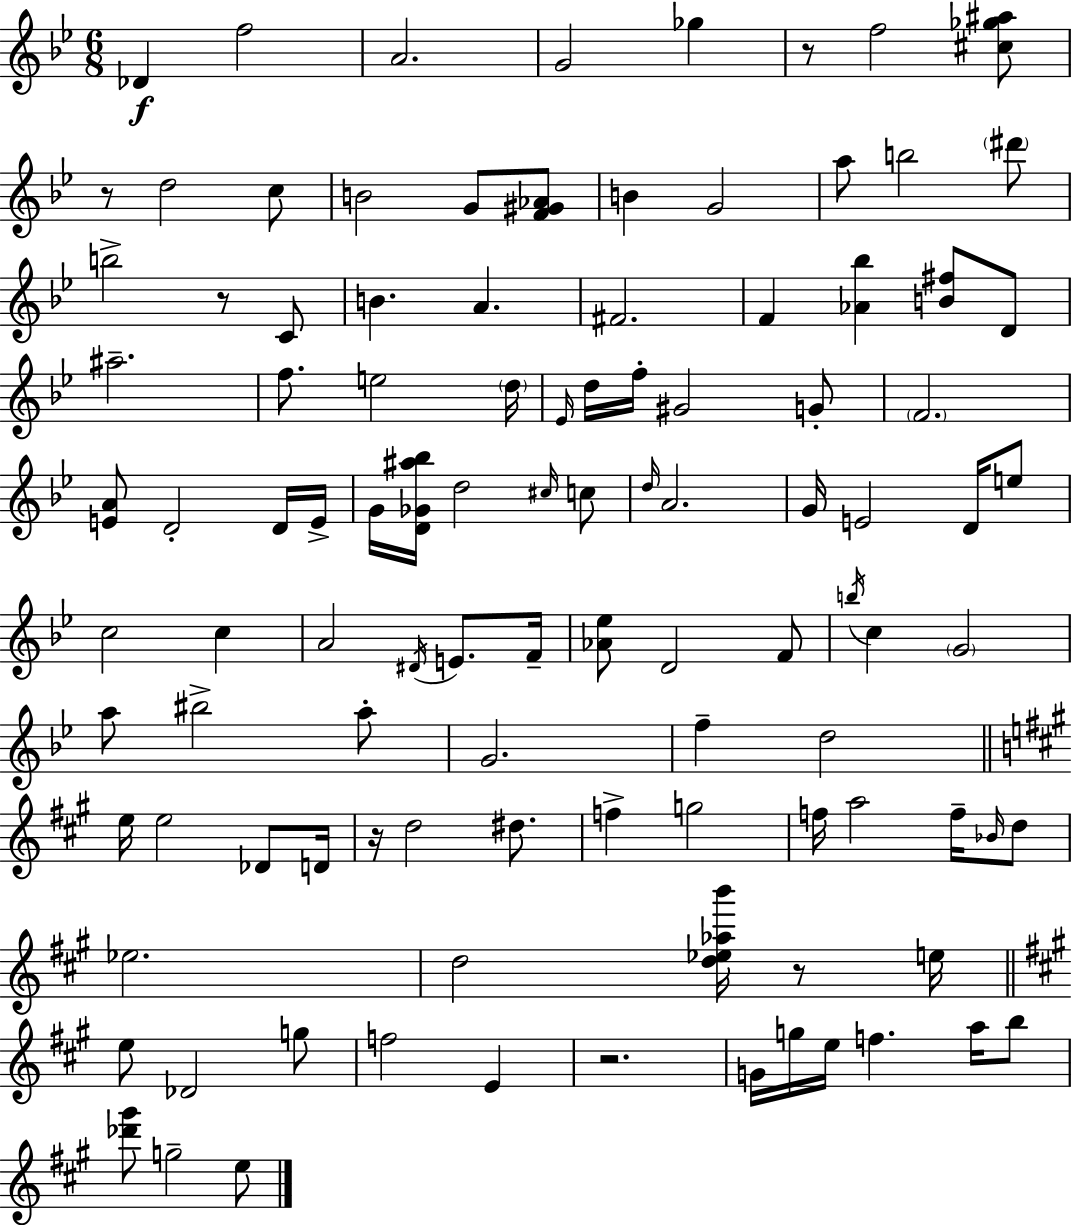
{
  \clef treble
  \numericTimeSignature
  \time 6/8
  \key g \minor
  des'4\f f''2 | a'2. | g'2 ges''4 | r8 f''2 <cis'' ges'' ais''>8 | \break r8 d''2 c''8 | b'2 g'8 <f' gis' aes'>8 | b'4 g'2 | a''8 b''2 \parenthesize dis'''8 | \break b''2-> r8 c'8 | b'4. a'4. | fis'2. | f'4 <aes' bes''>4 <b' fis''>8 d'8 | \break ais''2.-- | f''8. e''2 \parenthesize d''16 | \grace { ees'16 } d''16 f''16-. gis'2 g'8-. | \parenthesize f'2. | \break <e' a'>8 d'2-. d'16 e'16-> | g'16 <d' ges' ais'' bes''>16 d''2 \grace { cis''16 } c''8 | \grace { d''16 } a'2. | g'16 e'2 d'16 e''8 | \break c''2 c''4 | a'2 \acciaccatura { dis'16 } e'8. f'16-- | <aes' ees''>8 d'2 f'8 | \acciaccatura { b''16 } c''4 \parenthesize g'2 | \break a''8 bis''2-> a''8-. | g'2. | f''4-- d''2 | \bar "||" \break \key a \major e''16 e''2 des'8 d'16 | r16 d''2 dis''8. | f''4-> g''2 | f''16 a''2 f''16-- \grace { bes'16 } d''8 | \break ees''2. | d''2 <d'' ees'' aes'' b'''>16 r8 e''16 | \bar "||" \break \key a \major e''8 des'2 g''8 | f''2 e'4 | r2. | g'16 g''16 e''16 f''4. a''16 b''8 | \break <des''' gis'''>8 g''2-- e''8 | \bar "|."
}